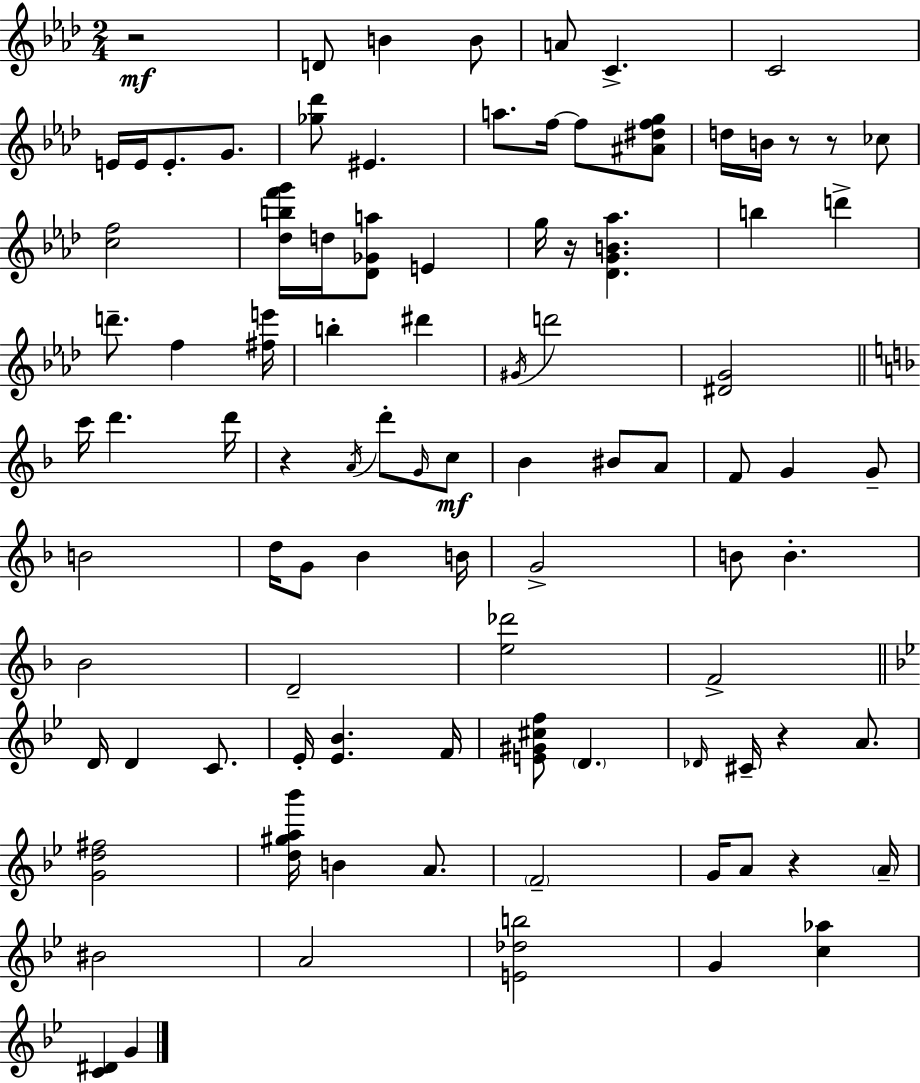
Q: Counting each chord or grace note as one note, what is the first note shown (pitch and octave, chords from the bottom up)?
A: D4